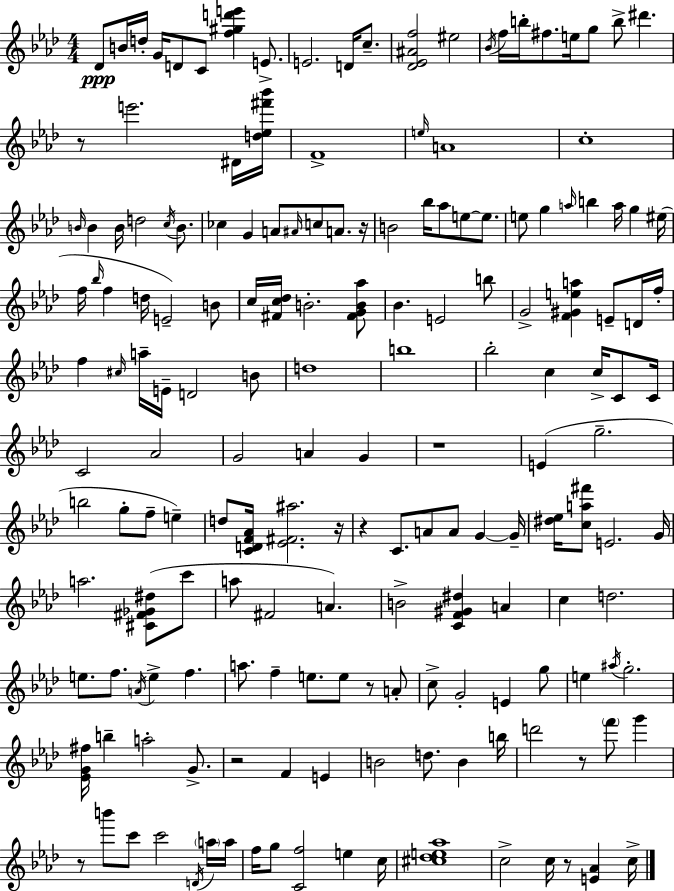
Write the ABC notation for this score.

X:1
T:
M:4/4
L:1/8
K:Fm
!ppp!D =B/2 .=d/2 G/2 =D C [f^g=d'=e']2 !accent!=E3/2 | =E6 =D/2 !tenuto!c3/2 | [DE^Af]4 ^e4 | {/B/2} f/2 .=b/2 ^f3/2 =e/2 g !accent!=b ^d'3 |
z =e'6 ^D/2 [=d_e^f'b']/2 | !accent!F8 | {=e/2} =A8 | .c8 |
{=B/2} =B2 =B/2 =d4 {/c/2} =B3/2 | _c2 G2 =A {^A/2} =c =A3/2 z/2 | =B4 _b/2 a =e- =e3/2 | =e g2 {=a/2} =b2 =a/2 g2 (^e/2 |
f/2 {b/2} f2 =d/2 !tenuto!=E4) =B | c/2 [^Fcd]/2 .=B6 [^FG=Ba] | B3 =E4 =b | !accent!G4 [F^G=e=a]2 !tenuto!=E =D/2 .f/2 |
f2 {^c/2} !tenuto!=a/2 !tenuto!=E/2 =D4 =B | =d8 | =b8 | .b4 c2 !accent!c/2 C C/2 |
C4 A4 | G4 =A2 G2 | z8 | (=E2 !tenuto!g6 |
=b4 .g !tenuto!f !tenuto!=e2) | =d [C=DFA]/2 [E^F^a]6 z/2 | z2 C3/2 =A =A G2- !tenuto!G/2 | [^de]/2 [c=a^f'] =E6 G/2 |
=a6 ([^C^F_G^d] =c' | =a ^F4 =A3) | !accent!=B4 [CF^G^d]2 =A2 | c2 =d6 |
=e3/2 f3/2 {/=A/2} !accent!=e2 f3 | =a3/2 !tenuto!f2 =e3/2 =e z .=A | !accent!c .G4 =E2 g | =e2 {/^a/2} .g6 |
[EG^f]/2 !tenuto!=b2 .=a4 !accent!G3/2 | z4 F2 =E2 | =B4 =d3/2 =B2 =b/2 | =d'4 z f' g'2 |
z =b' c' c'4 {/=D/2} =a/2 =a/2 | f/2 g [Cf]4 =e2 c/2 | [^cd=ea]8 | !accent!c4 c/2 z [=EA]2 !accent!c/2 |]